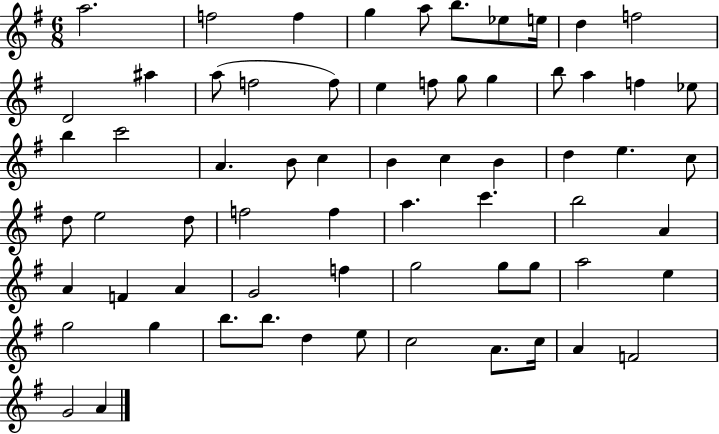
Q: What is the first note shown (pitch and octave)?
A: A5